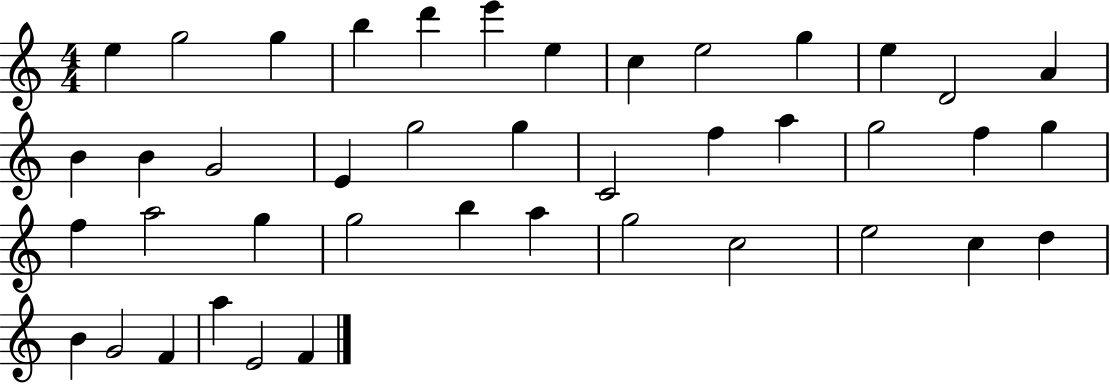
E5/q G5/h G5/q B5/q D6/q E6/q E5/q C5/q E5/h G5/q E5/q D4/h A4/q B4/q B4/q G4/h E4/q G5/h G5/q C4/h F5/q A5/q G5/h F5/q G5/q F5/q A5/h G5/q G5/h B5/q A5/q G5/h C5/h E5/h C5/q D5/q B4/q G4/h F4/q A5/q E4/h F4/q